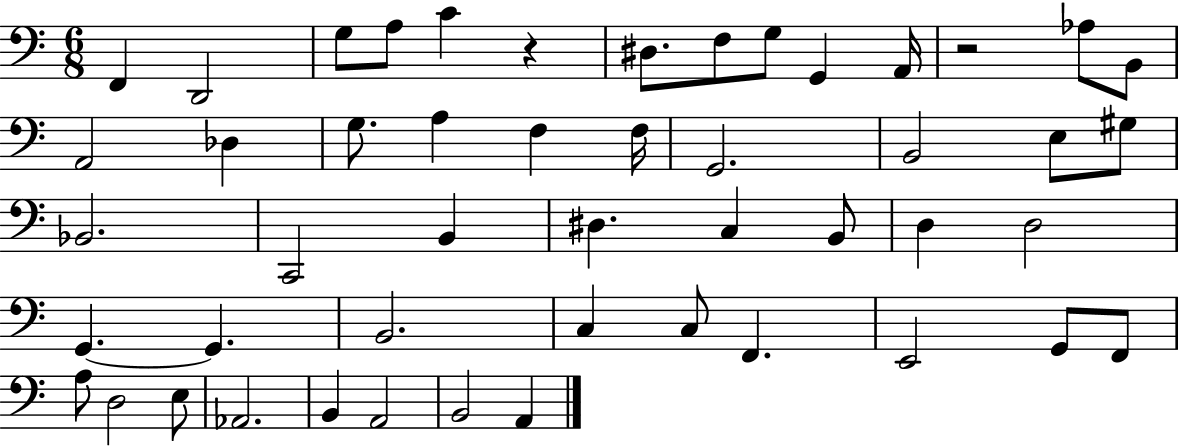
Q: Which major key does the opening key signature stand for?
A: C major